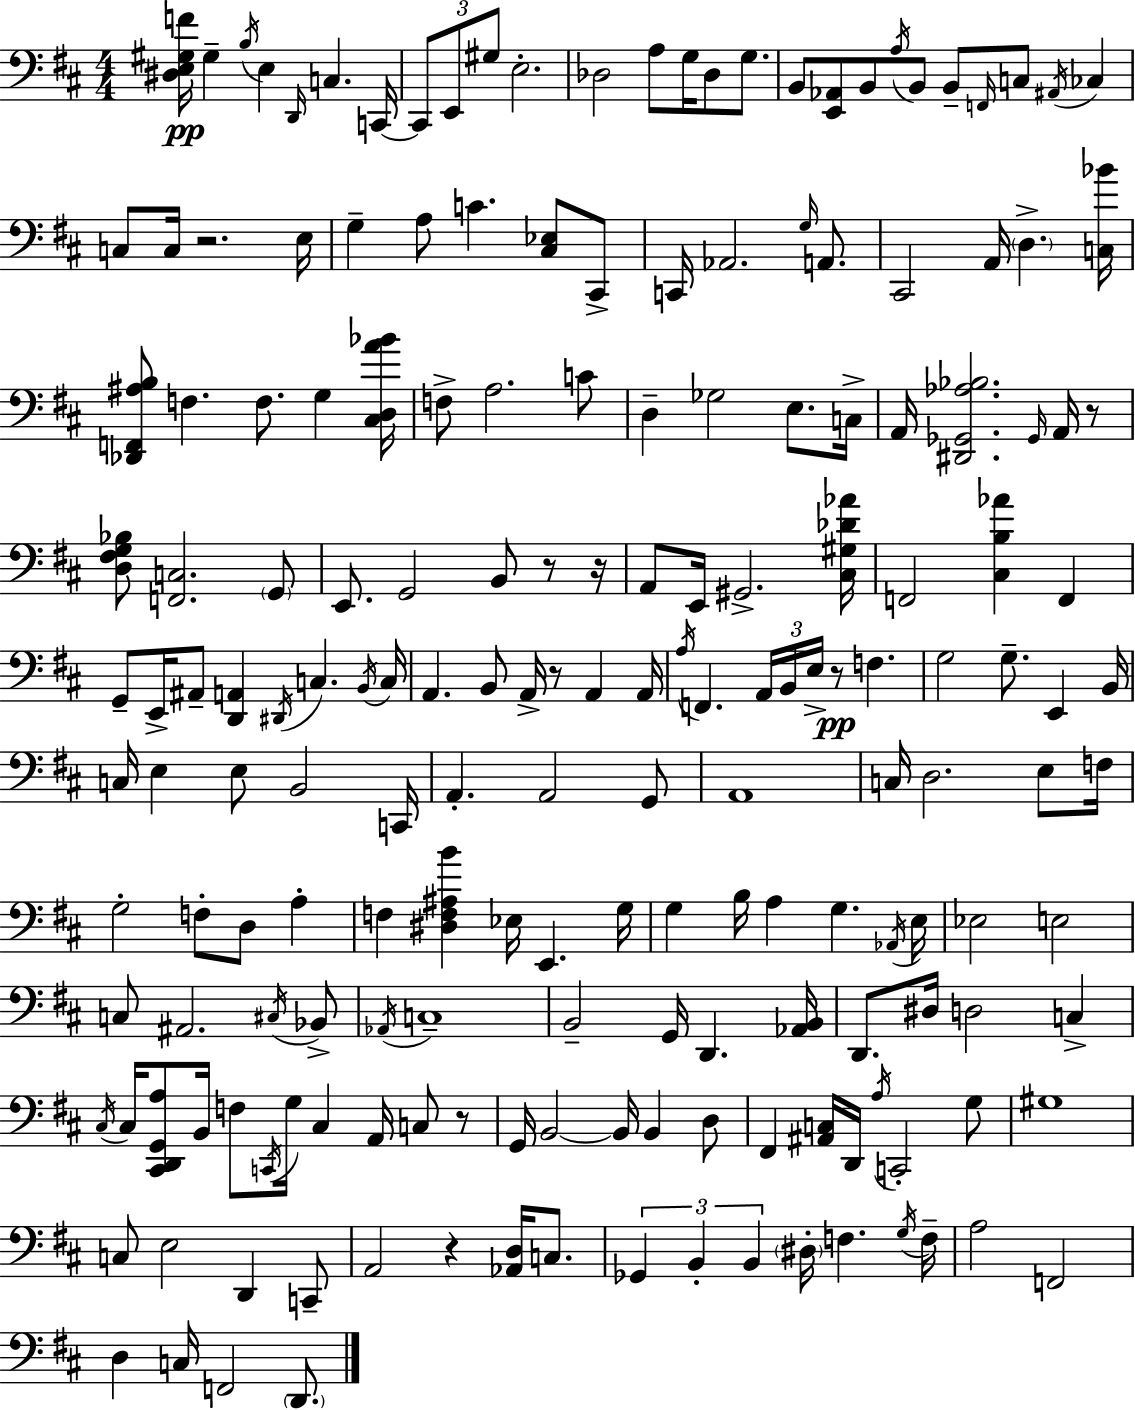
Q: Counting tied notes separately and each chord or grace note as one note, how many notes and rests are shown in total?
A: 188